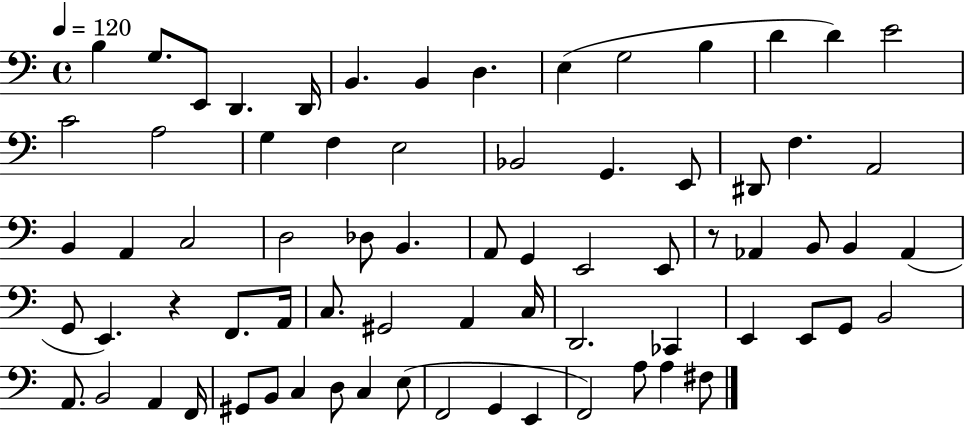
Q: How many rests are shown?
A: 2